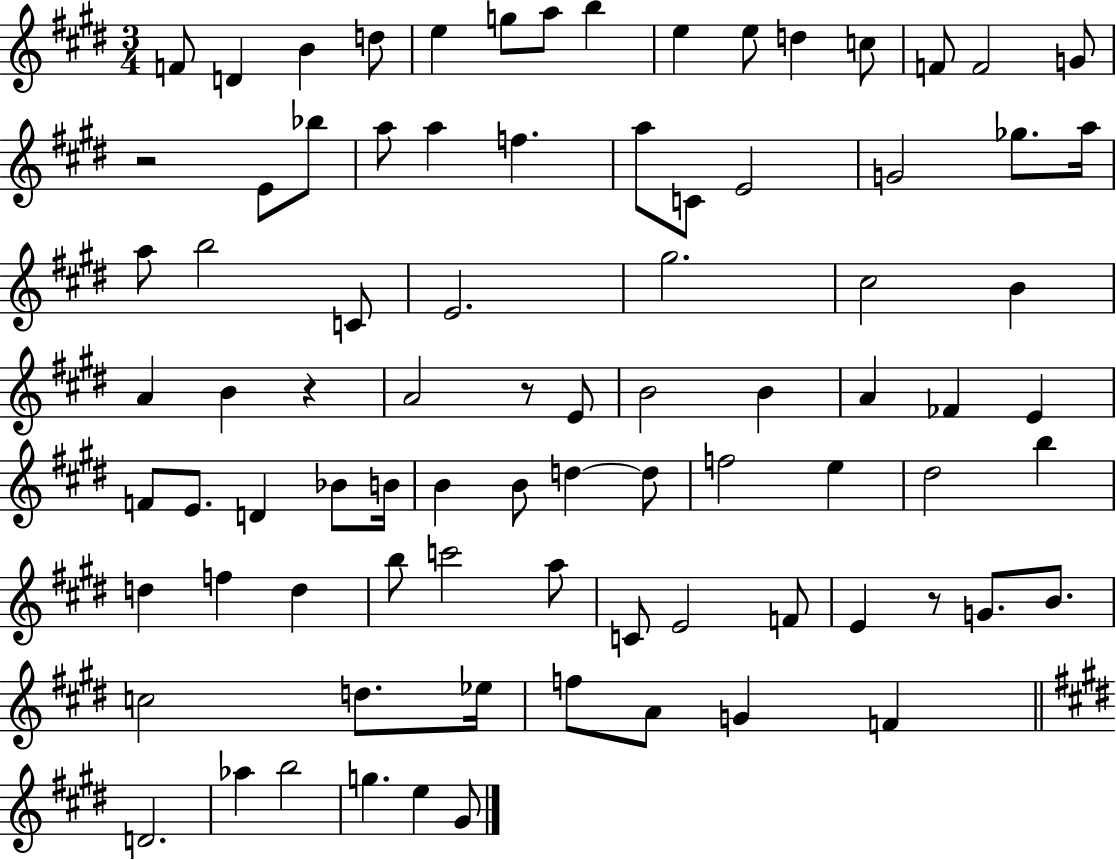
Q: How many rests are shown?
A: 4